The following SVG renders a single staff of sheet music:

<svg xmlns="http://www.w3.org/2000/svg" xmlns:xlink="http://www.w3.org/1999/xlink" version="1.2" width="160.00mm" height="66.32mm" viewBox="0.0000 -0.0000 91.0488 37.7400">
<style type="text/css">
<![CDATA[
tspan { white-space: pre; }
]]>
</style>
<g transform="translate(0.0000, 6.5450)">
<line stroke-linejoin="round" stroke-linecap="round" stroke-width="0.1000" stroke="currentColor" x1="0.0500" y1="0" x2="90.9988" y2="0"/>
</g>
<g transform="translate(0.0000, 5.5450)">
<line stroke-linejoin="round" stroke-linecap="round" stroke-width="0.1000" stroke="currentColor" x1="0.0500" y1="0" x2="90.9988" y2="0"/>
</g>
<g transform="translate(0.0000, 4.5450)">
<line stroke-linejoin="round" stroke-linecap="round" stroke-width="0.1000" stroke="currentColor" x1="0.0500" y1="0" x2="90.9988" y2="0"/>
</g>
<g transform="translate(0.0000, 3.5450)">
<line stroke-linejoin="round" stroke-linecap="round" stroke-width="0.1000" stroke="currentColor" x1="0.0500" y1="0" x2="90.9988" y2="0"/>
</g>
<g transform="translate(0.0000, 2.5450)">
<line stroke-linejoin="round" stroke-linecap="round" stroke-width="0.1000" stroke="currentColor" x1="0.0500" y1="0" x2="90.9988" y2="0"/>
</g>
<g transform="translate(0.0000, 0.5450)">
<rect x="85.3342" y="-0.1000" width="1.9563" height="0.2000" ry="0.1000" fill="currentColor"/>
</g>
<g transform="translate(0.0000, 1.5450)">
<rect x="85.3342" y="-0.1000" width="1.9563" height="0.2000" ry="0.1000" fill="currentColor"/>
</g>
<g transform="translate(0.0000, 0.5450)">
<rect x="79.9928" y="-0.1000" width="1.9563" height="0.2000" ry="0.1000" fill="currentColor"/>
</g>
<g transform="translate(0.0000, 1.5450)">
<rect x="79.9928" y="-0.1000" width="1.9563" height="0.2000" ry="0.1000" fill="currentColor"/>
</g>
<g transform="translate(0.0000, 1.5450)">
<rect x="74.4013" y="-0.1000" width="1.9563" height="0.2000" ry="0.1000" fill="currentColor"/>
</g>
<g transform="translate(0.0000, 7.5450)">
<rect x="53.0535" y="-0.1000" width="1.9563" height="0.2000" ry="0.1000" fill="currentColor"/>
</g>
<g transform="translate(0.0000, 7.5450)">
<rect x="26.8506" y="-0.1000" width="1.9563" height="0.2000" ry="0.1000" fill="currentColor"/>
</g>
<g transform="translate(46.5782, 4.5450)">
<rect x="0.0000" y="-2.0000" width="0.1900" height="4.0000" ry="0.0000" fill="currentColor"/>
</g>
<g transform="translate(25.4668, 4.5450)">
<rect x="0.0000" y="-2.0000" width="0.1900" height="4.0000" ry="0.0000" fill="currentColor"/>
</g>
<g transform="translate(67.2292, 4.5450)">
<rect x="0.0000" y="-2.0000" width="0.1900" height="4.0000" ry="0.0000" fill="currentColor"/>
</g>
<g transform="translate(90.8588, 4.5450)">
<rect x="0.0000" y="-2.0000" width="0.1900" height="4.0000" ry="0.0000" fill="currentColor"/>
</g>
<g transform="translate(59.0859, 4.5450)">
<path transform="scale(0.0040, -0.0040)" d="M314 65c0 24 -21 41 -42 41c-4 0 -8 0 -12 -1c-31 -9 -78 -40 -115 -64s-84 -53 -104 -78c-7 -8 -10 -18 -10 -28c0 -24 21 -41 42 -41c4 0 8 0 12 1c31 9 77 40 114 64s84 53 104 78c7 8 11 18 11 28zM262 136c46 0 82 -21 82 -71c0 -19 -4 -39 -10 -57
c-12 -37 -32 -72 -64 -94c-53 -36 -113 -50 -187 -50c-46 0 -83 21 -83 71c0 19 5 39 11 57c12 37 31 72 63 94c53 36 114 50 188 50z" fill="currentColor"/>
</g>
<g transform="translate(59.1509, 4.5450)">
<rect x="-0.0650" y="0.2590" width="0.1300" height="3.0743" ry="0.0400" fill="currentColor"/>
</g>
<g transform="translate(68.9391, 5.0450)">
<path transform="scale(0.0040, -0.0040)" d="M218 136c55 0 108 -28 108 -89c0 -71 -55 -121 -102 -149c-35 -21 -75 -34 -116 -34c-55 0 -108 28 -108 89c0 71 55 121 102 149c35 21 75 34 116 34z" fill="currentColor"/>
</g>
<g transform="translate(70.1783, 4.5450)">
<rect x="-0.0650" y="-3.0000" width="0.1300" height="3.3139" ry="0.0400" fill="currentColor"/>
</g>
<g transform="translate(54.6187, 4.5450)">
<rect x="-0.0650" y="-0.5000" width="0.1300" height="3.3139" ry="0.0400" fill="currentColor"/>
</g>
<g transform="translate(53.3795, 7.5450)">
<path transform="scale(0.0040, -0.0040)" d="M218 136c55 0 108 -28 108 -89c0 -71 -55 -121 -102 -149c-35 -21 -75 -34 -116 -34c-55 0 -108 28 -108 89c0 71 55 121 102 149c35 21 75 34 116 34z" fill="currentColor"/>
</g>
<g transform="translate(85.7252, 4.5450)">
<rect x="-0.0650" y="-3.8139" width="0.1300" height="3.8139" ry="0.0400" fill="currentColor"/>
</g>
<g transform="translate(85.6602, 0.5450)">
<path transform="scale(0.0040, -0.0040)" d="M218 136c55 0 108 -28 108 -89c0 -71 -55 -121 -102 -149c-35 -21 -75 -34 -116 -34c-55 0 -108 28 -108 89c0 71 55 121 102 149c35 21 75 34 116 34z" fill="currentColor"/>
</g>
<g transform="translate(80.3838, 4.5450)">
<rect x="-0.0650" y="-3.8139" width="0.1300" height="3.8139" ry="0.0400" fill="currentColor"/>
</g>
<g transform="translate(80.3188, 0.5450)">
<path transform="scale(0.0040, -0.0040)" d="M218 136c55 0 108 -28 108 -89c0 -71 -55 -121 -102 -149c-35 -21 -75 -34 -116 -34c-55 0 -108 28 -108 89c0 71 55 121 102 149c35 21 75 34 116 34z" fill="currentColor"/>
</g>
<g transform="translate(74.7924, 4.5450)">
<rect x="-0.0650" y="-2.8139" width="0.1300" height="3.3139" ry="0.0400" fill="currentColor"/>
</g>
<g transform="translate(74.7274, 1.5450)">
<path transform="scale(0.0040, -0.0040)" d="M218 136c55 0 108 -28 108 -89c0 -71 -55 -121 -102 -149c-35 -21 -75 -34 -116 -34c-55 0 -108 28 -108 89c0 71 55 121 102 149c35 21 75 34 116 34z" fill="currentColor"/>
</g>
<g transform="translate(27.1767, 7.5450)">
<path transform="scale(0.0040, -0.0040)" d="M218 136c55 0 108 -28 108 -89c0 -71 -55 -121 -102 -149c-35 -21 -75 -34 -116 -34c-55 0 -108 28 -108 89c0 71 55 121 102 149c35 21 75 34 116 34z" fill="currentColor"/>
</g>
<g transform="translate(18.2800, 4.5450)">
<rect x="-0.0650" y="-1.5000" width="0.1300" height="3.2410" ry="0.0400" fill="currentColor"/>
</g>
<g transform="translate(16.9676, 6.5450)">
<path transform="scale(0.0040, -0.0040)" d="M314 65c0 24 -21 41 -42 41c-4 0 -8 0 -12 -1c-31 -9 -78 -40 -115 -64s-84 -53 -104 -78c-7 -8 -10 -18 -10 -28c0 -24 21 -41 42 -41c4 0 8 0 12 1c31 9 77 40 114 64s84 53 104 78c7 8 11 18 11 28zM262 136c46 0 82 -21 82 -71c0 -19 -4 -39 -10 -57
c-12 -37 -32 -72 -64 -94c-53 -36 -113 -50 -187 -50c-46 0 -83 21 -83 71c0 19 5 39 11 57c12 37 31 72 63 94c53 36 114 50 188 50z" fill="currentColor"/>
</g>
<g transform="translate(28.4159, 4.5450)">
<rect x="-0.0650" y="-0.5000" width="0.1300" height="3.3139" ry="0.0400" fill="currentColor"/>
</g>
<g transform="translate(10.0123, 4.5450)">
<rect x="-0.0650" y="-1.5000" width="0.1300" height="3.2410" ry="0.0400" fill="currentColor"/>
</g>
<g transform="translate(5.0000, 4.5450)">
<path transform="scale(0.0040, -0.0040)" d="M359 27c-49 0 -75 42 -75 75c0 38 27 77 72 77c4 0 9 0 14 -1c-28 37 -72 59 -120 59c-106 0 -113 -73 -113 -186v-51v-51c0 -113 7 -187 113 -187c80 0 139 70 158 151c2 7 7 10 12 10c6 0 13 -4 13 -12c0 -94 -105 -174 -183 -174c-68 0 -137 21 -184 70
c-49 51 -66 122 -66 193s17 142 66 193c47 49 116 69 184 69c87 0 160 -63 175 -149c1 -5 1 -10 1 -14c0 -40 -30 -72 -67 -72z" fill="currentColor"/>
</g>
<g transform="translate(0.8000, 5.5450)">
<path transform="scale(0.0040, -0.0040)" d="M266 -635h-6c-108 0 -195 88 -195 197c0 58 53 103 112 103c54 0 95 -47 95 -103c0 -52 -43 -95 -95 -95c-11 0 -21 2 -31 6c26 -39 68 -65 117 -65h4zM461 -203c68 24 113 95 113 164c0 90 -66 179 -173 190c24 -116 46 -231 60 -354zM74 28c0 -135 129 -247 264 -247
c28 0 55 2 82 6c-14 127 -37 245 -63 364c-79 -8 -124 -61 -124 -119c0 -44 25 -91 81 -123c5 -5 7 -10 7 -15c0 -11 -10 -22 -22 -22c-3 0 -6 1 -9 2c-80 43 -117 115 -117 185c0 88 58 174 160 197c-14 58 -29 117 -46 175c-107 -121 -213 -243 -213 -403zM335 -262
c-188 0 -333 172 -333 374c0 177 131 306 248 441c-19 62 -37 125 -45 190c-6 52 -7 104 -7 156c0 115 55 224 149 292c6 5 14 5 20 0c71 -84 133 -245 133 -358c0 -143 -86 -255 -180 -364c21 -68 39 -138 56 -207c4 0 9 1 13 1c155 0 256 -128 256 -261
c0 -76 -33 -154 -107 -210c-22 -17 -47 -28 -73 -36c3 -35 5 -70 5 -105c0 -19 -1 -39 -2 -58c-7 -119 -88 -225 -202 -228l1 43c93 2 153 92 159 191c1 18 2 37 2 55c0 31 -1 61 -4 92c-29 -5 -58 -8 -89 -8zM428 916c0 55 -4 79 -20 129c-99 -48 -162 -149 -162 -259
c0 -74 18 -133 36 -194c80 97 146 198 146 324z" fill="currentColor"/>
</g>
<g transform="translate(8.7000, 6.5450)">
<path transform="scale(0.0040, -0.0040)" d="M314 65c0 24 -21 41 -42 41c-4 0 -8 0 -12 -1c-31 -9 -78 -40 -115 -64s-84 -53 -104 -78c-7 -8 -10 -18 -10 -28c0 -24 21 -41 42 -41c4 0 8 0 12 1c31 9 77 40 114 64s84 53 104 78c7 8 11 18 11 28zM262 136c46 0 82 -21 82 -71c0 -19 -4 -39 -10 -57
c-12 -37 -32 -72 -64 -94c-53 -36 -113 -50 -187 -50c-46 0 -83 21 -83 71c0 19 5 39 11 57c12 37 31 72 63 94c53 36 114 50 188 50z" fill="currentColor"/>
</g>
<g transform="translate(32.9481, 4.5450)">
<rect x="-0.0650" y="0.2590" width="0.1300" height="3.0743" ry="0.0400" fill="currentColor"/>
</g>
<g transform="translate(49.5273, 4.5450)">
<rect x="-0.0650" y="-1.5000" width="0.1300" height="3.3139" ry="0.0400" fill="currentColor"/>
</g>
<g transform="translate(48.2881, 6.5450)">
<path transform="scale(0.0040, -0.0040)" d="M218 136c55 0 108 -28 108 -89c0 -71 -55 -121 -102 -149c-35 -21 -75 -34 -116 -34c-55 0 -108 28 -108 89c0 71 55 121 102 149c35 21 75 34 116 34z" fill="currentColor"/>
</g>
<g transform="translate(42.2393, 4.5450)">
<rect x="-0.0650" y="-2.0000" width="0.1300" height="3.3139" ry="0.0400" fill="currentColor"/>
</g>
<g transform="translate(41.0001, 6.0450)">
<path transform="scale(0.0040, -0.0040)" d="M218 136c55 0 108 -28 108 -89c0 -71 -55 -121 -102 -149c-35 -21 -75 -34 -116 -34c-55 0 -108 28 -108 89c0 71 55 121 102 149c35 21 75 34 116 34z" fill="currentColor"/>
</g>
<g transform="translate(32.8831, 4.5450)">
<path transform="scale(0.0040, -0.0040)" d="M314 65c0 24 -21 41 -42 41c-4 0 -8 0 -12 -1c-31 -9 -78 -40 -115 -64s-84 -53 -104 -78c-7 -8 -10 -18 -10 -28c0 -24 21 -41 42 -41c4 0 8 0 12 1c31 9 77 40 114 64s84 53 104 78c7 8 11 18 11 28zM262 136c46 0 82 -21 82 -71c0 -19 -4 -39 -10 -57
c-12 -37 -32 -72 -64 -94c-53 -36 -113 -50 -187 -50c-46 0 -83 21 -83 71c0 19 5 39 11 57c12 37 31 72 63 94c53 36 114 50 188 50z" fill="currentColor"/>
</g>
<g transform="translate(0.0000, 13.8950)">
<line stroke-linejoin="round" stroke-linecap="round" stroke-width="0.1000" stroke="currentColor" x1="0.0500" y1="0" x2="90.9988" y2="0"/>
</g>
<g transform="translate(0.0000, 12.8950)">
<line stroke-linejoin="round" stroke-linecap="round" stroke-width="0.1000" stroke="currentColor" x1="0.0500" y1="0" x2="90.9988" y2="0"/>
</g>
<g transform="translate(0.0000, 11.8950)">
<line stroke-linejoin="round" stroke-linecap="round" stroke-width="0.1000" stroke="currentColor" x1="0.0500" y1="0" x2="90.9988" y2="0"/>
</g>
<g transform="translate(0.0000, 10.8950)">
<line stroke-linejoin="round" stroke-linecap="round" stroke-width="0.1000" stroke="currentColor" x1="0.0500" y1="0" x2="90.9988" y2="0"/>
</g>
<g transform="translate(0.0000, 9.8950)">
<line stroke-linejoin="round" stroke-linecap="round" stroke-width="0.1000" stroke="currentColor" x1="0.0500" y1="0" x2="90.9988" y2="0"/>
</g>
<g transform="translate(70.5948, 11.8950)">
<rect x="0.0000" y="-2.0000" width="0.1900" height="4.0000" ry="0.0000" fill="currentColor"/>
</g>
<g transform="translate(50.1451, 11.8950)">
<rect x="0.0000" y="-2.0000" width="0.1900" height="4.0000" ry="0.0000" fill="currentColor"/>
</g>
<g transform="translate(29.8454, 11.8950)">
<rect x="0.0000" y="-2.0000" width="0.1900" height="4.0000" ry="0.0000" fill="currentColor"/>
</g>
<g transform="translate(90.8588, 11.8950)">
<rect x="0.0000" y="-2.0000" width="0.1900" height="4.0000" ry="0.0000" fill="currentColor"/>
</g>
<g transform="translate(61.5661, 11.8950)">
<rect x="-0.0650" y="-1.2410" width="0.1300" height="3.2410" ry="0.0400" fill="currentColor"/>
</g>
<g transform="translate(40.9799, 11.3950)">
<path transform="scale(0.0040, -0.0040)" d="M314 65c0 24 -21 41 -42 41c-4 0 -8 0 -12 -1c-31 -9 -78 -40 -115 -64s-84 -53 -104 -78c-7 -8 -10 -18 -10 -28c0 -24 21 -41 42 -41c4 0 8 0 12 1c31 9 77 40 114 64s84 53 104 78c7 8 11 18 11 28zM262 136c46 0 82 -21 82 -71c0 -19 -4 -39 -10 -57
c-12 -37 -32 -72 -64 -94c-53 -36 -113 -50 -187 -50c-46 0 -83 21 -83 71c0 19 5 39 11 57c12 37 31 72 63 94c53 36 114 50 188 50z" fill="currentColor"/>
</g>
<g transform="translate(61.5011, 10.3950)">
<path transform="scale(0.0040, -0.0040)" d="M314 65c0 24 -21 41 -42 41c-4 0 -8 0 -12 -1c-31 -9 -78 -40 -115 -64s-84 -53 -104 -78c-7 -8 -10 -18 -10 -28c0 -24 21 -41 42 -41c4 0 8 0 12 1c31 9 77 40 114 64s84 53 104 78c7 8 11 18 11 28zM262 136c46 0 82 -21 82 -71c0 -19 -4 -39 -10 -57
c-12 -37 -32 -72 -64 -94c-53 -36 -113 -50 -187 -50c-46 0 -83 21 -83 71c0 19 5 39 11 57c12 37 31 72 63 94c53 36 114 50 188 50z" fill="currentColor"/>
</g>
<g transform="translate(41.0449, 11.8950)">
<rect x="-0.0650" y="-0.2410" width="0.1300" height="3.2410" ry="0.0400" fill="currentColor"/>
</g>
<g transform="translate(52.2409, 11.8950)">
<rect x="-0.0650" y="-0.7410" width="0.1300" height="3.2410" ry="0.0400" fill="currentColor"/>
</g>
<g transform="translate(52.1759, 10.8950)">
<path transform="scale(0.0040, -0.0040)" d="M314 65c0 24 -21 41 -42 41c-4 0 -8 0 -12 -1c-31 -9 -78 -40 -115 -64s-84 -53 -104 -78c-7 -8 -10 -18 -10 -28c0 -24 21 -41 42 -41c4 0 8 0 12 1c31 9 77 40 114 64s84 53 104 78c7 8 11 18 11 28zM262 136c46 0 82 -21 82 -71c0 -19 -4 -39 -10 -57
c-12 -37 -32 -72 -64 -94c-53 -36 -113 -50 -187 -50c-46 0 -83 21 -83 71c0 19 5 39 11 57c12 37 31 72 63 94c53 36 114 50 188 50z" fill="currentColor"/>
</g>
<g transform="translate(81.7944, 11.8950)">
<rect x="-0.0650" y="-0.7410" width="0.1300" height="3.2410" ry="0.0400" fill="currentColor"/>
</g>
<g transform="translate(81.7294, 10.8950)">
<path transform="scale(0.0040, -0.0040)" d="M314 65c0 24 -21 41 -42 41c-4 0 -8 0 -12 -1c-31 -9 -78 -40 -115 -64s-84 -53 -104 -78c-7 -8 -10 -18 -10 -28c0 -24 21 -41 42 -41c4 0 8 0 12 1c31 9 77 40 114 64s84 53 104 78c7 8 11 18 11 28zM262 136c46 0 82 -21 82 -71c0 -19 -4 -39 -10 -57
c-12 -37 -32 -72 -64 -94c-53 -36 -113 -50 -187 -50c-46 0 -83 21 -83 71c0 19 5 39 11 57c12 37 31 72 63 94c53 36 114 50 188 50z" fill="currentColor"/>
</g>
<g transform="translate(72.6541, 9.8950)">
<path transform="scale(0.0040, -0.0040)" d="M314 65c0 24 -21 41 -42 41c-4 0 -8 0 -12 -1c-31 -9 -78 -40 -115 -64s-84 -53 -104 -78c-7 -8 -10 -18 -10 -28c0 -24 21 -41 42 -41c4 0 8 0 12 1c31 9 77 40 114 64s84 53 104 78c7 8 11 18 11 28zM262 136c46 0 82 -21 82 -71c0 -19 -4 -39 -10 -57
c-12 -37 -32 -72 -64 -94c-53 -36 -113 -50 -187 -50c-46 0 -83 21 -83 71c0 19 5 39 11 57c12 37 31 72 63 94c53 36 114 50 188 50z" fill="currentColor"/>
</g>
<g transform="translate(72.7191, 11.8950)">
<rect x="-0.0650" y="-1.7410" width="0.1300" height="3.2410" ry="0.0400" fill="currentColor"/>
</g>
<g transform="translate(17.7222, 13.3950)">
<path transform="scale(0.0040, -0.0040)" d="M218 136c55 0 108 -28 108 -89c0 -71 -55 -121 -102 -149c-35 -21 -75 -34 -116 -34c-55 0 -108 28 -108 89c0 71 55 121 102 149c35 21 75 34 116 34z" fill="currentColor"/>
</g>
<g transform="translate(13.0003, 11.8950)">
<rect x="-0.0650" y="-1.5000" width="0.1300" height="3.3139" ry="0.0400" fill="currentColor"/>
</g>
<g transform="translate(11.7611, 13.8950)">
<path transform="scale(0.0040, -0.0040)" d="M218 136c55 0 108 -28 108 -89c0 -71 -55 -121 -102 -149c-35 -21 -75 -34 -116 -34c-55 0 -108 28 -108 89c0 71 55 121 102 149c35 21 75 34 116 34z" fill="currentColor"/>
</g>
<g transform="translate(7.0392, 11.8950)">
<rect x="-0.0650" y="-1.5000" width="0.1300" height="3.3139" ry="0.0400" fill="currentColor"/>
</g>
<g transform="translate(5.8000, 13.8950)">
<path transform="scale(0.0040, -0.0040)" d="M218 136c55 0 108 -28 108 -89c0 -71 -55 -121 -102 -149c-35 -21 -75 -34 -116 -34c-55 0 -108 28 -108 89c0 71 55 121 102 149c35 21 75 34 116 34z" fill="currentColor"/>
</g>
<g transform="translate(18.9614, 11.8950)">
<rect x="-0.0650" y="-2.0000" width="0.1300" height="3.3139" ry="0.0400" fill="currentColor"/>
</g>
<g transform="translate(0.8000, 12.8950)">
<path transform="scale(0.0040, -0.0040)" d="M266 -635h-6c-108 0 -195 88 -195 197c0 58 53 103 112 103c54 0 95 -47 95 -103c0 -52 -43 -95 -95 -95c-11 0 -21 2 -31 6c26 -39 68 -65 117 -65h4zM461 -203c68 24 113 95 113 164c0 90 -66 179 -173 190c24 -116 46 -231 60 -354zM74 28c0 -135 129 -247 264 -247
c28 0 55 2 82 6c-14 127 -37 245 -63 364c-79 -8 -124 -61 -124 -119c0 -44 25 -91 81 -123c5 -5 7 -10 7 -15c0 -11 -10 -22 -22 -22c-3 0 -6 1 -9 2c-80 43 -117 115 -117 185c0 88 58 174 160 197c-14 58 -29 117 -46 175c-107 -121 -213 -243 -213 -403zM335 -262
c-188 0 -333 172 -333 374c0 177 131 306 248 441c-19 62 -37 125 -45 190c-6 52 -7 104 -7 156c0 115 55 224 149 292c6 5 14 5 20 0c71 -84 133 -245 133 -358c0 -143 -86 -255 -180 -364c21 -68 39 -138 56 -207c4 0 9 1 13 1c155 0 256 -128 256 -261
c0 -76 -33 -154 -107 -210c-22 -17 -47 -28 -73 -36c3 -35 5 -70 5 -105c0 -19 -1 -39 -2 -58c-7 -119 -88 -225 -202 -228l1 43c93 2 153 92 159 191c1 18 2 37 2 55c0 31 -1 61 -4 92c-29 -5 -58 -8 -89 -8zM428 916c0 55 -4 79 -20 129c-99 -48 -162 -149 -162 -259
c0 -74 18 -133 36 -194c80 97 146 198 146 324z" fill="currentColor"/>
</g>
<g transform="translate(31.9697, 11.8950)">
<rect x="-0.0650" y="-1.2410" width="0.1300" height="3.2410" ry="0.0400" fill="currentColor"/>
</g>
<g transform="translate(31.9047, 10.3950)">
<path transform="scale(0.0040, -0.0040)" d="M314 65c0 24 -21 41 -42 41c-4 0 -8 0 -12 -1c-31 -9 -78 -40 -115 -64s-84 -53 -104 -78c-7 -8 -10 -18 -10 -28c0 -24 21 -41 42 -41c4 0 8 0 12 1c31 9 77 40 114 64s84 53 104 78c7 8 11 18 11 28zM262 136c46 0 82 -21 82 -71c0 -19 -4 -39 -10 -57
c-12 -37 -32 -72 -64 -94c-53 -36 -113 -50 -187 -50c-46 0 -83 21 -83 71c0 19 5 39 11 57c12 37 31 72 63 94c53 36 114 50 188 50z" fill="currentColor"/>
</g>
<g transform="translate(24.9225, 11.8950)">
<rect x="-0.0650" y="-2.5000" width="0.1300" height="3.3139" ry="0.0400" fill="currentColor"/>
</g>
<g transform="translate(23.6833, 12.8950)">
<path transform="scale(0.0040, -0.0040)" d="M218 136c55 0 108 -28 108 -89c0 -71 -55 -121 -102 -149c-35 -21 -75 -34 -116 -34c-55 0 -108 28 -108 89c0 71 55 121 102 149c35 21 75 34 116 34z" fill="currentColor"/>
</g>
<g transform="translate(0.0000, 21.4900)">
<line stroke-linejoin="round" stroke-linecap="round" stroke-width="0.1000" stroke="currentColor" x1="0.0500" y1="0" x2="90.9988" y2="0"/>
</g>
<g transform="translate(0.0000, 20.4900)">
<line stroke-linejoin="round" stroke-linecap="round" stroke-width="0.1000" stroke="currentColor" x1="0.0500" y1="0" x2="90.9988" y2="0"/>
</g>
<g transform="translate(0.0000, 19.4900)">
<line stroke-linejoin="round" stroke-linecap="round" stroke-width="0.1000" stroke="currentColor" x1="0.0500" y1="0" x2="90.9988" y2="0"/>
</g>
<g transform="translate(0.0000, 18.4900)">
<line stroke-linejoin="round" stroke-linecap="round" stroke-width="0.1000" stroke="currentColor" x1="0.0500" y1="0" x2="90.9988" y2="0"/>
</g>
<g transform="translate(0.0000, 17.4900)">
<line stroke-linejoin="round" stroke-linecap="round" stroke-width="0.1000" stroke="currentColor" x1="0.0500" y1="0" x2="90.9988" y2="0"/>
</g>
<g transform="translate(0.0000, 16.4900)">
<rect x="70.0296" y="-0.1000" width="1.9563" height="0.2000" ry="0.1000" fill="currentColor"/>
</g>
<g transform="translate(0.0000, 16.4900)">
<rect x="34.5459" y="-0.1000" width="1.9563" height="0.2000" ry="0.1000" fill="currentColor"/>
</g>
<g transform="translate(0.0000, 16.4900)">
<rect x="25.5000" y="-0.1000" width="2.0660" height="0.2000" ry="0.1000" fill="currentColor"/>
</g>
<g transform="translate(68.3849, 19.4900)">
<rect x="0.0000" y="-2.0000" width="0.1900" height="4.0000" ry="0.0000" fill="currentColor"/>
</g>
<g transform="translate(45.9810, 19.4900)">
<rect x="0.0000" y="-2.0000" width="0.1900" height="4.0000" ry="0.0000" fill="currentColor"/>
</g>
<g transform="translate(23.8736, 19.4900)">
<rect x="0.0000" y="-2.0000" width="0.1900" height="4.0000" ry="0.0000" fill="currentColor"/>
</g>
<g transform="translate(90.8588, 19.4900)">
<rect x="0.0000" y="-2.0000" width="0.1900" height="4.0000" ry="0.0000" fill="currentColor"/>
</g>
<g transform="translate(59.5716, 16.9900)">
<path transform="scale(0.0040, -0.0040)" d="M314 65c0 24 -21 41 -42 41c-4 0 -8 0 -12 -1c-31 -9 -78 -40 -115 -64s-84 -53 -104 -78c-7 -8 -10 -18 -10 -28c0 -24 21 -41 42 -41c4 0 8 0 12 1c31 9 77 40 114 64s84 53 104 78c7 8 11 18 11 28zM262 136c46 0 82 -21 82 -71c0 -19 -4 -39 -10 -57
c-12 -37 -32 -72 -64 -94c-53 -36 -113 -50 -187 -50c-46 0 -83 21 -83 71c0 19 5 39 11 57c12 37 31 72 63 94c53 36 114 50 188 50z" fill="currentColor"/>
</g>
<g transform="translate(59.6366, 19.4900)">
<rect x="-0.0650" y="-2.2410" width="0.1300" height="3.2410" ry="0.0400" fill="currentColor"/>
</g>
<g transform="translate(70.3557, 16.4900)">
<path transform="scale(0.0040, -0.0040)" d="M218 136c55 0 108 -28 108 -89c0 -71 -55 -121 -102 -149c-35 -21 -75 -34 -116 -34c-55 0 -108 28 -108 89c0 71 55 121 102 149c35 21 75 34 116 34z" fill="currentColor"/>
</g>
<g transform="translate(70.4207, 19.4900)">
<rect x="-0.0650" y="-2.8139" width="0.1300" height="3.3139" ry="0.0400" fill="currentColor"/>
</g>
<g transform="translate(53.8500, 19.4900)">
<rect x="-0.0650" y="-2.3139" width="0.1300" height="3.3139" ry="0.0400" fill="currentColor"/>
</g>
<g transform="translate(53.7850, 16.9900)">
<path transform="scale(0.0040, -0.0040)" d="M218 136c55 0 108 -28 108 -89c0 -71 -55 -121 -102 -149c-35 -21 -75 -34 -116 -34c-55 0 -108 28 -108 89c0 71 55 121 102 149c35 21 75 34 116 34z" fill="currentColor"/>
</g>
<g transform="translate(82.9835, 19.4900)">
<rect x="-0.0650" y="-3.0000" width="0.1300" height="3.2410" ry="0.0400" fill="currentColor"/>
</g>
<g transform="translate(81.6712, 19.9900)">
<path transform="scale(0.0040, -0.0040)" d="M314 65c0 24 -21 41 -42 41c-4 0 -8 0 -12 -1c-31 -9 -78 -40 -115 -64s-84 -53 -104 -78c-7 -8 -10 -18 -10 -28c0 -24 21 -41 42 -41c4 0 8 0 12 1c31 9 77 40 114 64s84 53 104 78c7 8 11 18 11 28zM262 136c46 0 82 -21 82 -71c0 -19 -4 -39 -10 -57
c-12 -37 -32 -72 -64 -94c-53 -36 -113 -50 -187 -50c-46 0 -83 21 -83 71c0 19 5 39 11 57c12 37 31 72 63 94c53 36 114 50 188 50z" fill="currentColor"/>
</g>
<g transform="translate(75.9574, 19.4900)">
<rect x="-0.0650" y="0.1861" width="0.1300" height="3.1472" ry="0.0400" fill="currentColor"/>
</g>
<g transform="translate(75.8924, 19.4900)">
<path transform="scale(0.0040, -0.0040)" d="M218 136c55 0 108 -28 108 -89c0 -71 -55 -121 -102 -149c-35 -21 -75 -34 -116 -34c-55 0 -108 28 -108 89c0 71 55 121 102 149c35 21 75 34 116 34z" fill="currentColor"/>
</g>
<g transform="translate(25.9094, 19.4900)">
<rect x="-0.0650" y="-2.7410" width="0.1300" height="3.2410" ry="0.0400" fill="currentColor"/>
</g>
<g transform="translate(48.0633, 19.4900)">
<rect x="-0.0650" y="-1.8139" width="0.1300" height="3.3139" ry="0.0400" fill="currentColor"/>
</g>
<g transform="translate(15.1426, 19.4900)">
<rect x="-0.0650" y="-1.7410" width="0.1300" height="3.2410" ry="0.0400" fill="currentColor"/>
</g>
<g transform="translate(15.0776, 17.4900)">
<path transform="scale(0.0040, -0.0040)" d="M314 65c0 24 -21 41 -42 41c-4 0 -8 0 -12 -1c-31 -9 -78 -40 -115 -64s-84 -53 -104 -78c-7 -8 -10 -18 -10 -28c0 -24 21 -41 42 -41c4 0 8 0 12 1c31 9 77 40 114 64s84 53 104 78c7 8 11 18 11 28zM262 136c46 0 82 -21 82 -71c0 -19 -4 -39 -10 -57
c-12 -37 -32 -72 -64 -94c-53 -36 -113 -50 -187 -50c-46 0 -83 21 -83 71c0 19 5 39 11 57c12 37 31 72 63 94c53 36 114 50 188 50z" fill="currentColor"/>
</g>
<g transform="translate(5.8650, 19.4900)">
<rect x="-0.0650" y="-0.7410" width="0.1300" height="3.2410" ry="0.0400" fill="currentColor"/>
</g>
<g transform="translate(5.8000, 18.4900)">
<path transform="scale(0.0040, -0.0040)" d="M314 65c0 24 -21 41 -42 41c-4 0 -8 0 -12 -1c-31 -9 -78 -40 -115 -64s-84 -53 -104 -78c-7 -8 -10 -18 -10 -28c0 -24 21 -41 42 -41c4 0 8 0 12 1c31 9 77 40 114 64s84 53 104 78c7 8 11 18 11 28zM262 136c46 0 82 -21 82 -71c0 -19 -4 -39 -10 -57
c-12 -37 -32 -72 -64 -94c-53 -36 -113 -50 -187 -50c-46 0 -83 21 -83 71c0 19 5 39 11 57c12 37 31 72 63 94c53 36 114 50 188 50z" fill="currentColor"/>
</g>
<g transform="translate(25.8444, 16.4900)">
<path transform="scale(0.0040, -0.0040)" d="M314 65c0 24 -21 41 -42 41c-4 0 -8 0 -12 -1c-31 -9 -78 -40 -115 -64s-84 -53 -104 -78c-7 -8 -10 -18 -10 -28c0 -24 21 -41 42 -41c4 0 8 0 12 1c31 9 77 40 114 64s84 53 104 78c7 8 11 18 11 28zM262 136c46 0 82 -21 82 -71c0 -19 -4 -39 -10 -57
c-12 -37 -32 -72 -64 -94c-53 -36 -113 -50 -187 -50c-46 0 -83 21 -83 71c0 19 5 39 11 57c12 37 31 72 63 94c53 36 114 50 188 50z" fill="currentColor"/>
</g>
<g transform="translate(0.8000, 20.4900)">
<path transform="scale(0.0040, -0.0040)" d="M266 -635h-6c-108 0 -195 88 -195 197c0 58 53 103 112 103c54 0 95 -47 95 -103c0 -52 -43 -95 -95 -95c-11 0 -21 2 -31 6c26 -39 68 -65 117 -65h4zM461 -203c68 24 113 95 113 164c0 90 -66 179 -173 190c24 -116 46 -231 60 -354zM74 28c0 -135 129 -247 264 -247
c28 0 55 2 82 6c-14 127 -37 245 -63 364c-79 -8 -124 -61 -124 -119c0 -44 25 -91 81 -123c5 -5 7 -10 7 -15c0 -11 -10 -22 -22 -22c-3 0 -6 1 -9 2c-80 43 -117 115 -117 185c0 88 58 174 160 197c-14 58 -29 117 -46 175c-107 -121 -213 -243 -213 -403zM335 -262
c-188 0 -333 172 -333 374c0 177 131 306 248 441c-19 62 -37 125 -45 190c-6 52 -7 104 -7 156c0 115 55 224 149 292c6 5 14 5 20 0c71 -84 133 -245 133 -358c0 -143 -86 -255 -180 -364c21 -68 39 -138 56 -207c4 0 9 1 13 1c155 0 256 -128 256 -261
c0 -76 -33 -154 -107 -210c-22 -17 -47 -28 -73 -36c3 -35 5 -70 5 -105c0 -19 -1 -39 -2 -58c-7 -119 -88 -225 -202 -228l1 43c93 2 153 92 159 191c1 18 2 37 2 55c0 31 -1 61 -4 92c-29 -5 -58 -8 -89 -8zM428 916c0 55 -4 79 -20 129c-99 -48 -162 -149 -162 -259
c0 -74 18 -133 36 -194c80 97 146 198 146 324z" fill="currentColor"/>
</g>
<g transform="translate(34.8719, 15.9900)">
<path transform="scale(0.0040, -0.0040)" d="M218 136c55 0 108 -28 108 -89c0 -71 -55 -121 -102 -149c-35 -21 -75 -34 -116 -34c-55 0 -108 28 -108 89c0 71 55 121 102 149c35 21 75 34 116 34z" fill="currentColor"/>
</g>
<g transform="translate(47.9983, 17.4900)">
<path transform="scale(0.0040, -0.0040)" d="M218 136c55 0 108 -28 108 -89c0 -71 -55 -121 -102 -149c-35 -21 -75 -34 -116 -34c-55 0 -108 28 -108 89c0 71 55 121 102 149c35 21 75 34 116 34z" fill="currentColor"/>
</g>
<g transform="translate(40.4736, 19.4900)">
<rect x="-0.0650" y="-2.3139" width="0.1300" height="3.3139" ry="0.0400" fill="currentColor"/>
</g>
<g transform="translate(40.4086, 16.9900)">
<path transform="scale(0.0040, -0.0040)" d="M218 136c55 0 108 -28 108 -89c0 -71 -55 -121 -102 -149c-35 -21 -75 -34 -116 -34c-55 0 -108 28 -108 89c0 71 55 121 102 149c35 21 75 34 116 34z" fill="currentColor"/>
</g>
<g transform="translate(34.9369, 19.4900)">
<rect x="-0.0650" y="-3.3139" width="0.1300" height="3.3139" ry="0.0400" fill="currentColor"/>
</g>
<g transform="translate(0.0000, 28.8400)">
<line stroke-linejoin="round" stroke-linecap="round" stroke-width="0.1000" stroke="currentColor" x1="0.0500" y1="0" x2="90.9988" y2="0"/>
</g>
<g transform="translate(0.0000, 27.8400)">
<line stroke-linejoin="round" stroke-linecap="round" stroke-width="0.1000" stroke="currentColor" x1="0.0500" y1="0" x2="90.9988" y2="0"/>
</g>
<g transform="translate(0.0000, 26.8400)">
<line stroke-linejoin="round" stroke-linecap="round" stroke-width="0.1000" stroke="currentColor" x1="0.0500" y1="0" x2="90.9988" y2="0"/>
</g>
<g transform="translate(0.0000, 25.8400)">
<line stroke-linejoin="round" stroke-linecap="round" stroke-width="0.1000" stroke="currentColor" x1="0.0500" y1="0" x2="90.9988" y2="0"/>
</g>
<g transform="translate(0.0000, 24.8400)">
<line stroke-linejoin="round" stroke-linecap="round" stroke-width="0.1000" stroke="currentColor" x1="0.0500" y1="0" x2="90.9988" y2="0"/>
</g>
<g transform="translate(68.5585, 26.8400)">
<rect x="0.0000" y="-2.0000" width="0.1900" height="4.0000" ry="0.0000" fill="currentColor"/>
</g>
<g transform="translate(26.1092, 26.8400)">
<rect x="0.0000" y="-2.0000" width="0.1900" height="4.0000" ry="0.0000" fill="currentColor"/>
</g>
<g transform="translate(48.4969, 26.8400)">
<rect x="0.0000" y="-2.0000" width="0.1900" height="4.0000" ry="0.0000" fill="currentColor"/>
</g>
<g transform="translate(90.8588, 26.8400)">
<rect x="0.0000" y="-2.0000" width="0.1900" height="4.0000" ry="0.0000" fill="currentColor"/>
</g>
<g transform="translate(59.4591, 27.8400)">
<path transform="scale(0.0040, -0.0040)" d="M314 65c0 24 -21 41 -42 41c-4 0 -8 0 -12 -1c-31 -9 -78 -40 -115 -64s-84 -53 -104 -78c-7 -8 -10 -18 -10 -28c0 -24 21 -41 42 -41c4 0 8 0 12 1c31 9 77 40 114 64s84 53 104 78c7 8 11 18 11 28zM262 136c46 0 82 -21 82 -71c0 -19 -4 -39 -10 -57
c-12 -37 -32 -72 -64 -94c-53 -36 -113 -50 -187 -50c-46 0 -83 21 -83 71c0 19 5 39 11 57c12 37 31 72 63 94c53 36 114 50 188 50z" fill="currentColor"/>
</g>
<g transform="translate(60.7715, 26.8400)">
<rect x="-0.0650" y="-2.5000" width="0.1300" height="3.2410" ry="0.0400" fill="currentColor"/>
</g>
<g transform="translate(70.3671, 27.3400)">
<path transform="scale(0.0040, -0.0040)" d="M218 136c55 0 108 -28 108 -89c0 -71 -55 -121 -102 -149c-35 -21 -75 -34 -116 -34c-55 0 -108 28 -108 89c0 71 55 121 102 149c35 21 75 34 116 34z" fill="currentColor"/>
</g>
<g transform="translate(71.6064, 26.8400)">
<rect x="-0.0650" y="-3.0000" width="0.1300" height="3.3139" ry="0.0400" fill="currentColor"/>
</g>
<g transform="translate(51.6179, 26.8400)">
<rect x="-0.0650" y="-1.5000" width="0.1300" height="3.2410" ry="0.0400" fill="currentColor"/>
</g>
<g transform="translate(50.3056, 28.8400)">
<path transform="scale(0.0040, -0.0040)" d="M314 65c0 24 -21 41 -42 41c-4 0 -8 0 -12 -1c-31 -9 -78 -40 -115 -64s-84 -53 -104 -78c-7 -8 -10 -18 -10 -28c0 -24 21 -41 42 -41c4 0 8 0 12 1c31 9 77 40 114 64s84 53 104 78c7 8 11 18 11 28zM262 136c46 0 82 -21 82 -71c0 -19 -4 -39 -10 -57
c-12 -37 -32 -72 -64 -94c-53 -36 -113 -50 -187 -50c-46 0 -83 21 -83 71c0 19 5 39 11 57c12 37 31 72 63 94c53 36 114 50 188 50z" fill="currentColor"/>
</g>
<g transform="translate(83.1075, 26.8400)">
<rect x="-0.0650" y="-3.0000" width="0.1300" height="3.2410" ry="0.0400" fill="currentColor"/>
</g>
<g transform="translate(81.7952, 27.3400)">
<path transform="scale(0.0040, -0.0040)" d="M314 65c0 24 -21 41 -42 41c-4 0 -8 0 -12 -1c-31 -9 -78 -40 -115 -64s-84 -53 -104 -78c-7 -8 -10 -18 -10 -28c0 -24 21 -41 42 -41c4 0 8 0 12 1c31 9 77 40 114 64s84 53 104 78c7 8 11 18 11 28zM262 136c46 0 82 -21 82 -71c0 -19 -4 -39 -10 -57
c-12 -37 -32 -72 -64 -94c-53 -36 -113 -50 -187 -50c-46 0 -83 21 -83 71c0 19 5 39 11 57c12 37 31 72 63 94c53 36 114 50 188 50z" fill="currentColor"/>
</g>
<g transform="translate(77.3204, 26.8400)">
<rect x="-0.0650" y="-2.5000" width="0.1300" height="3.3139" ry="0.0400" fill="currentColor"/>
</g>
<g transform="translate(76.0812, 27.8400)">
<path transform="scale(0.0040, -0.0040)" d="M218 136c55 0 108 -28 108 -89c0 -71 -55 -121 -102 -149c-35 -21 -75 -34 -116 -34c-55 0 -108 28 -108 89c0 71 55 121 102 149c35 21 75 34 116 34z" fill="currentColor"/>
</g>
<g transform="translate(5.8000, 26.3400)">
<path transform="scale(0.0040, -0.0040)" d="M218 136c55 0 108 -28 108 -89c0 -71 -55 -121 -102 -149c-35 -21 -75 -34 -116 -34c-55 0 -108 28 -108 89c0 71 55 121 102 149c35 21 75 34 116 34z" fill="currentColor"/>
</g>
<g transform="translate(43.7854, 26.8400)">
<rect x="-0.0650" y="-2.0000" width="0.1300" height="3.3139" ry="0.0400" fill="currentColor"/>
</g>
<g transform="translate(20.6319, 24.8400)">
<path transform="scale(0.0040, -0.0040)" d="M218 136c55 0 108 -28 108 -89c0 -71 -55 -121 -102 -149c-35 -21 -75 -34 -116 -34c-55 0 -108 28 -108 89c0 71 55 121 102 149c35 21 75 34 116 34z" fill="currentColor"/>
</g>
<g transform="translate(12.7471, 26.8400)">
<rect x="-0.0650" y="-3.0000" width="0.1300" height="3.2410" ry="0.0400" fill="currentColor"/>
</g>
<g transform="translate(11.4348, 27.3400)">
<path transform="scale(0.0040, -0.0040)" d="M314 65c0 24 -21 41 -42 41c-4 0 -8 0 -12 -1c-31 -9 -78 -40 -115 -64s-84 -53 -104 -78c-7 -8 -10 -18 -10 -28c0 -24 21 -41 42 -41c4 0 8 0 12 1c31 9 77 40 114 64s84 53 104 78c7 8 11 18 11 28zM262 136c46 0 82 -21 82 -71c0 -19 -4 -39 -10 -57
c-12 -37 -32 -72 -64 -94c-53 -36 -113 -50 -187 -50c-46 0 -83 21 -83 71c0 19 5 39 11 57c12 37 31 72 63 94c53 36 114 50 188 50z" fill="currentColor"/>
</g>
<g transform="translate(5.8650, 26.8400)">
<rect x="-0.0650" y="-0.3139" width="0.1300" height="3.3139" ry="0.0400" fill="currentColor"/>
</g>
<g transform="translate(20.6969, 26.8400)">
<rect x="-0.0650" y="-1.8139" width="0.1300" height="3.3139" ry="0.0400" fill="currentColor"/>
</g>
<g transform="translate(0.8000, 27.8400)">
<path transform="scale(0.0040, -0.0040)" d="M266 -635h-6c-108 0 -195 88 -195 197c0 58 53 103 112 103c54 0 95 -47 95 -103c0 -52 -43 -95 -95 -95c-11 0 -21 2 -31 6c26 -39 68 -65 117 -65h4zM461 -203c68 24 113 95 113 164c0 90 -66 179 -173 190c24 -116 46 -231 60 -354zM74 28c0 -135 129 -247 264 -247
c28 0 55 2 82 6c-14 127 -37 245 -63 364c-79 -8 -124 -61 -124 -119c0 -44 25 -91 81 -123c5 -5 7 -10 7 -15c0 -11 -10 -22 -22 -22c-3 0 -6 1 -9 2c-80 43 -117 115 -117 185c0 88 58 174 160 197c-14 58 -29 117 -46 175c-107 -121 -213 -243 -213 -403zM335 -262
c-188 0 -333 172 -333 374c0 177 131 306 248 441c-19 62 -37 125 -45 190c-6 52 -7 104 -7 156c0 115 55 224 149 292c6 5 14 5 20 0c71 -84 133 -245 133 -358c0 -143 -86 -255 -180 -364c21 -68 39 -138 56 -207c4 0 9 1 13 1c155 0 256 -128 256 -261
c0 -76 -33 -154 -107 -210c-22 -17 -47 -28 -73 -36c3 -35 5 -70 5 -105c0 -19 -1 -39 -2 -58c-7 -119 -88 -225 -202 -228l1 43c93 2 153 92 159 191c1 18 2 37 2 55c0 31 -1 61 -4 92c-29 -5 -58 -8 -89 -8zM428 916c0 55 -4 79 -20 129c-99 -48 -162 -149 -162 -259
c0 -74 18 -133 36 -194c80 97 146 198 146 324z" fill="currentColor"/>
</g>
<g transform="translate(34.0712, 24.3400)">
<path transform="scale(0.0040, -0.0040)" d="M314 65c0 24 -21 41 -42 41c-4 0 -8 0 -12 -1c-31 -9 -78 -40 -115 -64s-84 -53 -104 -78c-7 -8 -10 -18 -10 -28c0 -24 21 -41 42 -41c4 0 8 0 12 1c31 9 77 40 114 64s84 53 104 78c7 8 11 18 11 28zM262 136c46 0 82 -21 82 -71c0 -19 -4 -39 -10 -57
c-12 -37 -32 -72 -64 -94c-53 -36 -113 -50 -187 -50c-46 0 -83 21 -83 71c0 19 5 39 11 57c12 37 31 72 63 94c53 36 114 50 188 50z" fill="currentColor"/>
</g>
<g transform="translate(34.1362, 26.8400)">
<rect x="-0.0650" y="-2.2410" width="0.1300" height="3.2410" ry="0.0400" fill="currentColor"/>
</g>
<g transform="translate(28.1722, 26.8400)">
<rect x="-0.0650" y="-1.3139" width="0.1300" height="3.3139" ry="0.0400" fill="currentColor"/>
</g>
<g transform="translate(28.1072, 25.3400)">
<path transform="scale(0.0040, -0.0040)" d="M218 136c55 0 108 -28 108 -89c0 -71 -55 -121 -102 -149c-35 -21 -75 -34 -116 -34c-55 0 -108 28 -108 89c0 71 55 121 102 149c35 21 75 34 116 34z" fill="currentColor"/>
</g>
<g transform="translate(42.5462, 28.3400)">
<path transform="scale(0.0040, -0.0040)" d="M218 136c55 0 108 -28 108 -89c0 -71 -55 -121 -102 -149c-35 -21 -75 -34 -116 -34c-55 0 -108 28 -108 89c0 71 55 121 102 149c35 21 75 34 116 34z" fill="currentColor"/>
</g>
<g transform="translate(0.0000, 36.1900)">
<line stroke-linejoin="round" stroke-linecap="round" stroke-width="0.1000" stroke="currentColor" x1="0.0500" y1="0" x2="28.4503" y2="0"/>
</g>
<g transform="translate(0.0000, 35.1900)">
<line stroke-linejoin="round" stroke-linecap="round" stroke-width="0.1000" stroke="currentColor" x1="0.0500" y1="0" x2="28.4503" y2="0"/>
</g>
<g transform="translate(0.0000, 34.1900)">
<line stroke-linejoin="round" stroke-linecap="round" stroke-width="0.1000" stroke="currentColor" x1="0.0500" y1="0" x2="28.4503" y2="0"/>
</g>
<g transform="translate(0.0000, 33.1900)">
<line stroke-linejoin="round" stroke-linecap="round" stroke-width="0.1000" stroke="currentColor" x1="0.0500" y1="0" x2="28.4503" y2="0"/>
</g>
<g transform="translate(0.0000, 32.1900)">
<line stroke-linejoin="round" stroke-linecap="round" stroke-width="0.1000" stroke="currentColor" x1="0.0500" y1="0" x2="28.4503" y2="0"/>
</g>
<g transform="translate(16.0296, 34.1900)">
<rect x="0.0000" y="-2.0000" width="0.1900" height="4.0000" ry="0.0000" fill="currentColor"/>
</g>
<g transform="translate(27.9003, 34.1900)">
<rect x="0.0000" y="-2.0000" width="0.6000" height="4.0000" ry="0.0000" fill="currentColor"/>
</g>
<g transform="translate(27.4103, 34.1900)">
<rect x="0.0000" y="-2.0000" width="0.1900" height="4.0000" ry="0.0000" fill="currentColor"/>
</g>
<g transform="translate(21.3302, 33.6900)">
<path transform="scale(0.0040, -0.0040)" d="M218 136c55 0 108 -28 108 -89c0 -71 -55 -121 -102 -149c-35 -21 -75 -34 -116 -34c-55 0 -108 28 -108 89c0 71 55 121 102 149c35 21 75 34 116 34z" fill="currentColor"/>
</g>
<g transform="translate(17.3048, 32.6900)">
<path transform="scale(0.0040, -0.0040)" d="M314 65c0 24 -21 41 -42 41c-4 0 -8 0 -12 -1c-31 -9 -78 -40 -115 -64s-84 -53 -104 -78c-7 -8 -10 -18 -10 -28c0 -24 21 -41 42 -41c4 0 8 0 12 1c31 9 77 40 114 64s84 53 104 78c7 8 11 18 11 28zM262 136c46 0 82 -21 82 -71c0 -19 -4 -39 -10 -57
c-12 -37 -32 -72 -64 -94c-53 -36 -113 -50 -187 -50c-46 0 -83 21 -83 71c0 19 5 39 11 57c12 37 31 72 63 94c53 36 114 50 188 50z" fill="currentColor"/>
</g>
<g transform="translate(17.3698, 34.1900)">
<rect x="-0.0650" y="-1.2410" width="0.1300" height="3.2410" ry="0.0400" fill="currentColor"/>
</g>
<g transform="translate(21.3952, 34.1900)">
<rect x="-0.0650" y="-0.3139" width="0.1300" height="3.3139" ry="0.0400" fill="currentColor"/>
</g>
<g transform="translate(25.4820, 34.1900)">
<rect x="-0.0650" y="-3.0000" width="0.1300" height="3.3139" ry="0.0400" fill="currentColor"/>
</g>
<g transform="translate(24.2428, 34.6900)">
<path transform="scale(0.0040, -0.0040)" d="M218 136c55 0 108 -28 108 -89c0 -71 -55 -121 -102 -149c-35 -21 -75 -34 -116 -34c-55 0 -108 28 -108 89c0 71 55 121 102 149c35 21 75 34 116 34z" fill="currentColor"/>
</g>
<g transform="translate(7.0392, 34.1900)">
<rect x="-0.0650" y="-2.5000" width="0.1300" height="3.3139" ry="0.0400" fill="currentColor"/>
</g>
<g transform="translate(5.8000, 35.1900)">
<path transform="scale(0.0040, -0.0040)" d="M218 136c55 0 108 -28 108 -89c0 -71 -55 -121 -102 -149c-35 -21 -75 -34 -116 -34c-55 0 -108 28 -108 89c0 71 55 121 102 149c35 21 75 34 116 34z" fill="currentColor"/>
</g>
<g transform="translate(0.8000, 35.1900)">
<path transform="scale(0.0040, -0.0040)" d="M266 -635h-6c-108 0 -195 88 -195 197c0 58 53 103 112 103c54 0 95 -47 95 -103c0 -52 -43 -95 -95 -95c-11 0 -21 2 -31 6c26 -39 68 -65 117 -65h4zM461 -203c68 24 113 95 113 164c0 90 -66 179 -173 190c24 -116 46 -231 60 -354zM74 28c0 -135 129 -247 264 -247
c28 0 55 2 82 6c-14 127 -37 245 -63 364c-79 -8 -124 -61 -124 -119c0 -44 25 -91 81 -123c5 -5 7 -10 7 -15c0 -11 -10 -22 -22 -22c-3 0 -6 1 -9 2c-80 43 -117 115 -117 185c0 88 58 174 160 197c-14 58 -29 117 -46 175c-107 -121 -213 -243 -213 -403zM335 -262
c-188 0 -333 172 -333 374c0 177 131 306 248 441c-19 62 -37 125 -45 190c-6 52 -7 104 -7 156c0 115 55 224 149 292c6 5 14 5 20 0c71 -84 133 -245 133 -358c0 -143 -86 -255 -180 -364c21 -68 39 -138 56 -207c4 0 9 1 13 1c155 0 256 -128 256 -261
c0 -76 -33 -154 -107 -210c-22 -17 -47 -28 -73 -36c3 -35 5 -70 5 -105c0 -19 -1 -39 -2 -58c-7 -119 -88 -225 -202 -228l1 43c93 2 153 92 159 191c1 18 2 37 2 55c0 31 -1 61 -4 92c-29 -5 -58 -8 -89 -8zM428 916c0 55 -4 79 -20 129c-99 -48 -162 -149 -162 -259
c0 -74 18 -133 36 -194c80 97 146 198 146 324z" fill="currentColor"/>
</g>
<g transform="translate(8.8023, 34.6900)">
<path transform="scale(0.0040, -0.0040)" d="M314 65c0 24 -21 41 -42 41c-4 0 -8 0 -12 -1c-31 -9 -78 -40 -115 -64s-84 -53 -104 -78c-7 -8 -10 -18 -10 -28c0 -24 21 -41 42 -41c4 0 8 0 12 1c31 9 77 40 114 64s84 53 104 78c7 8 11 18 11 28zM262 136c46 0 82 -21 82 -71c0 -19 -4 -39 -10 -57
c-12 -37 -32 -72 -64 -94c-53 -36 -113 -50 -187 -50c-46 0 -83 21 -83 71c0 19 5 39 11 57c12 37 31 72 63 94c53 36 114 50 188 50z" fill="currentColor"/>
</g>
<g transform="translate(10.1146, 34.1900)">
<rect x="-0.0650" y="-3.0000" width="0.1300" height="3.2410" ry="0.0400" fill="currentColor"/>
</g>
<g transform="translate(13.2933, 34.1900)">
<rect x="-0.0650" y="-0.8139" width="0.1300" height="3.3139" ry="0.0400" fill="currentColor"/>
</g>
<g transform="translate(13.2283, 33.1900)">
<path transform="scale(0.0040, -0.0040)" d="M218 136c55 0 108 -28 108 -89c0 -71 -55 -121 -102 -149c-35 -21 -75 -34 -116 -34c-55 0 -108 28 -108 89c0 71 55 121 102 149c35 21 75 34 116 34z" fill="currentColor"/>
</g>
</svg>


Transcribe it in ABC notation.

X:1
T:
M:C
L:1/8
K:C
E4 E4 | C2 B4 F2 | E2 C2 B4 | A2 a2 c'2 c'2 |
E2 E2 F2 G2 | e4 c4 | d4 e4 | f4 d4 |
d4 f4 | a4 b2 g2 | f2 g2 g4 | a2 B2 A4 |
c2 A4 f2 | e2 g4 F2 | E4 G4 | A2 G2 A4 |
G2 A4 d2 | e4 c2 A2 |]